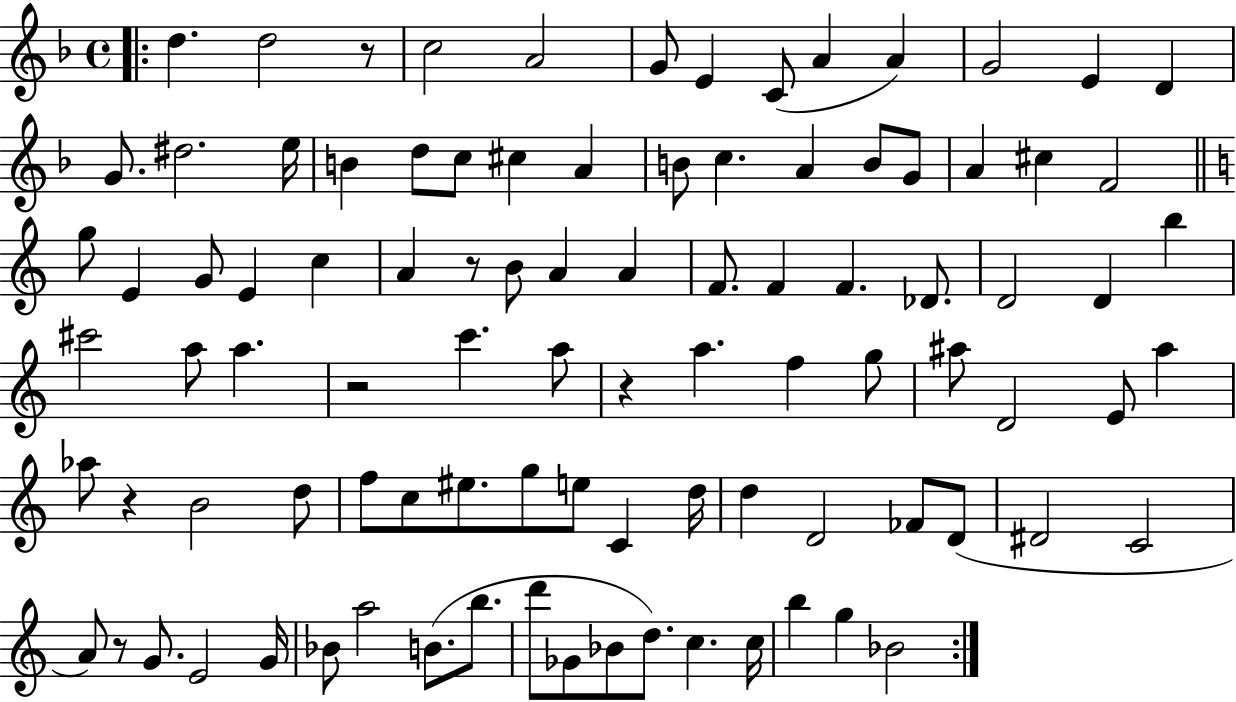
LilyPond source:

{
  \clef treble
  \time 4/4
  \defaultTimeSignature
  \key f \major
  \repeat volta 2 { \bar ".|:" d''4. d''2 r8 | c''2 a'2 | g'8 e'4 c'8( a'4 a'4) | g'2 e'4 d'4 | \break g'8. dis''2. e''16 | b'4 d''8 c''8 cis''4 a'4 | b'8 c''4. a'4 b'8 g'8 | a'4 cis''4 f'2 | \break \bar "||" \break \key c \major g''8 e'4 g'8 e'4 c''4 | a'4 r8 b'8 a'4 a'4 | f'8. f'4 f'4. des'8. | d'2 d'4 b''4 | \break cis'''2 a''8 a''4. | r2 c'''4. a''8 | r4 a''4. f''4 g''8 | ais''8 d'2 e'8 ais''4 | \break aes''8 r4 b'2 d''8 | f''8 c''8 eis''8. g''8 e''8 c'4 d''16 | d''4 d'2 fes'8 d'8( | dis'2 c'2 | \break a'8) r8 g'8. e'2 g'16 | bes'8 a''2 b'8.( b''8. | d'''8 ges'8 bes'8 d''8.) c''4. c''16 | b''4 g''4 bes'2 | \break }
}